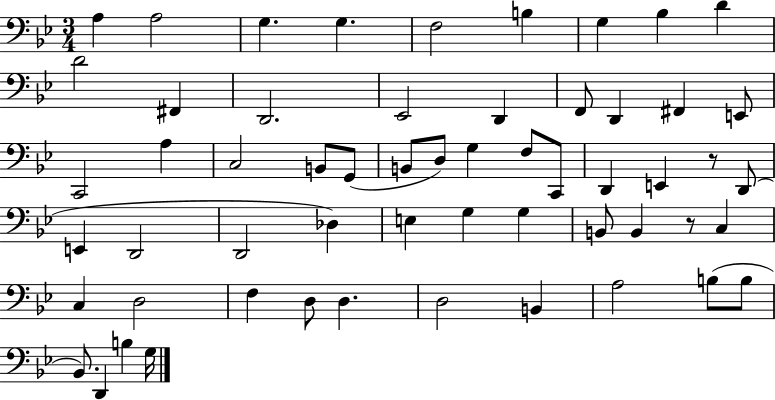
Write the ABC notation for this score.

X:1
T:
M:3/4
L:1/8
K:Bb clef=bass
A,2 A,4 | G,3 G,3 | F,4 =B,2 | G,2 B,2 D2 |
D4 ^F,,2 | D,,6 | E,,4 D,,2 | F,, D,,2 ^F,,2 =E,, |
C,,4 A,2 | C,4 =B,, (G,, | =B,, D,) G,2 F, C,, | D,,2 =E,,2 z (D,, |
=E,,2 D,,4 | D,,4 _D,2) | =E,2 G,2 G,2 | =B,, =B,,2 z C,2 |
C,2 D,4 | F,2 D, D,3 | D,4 =B,,2 | A,4 (=B, =B, |
B,,3/2) D,,2 =B,2 G,/2 |]